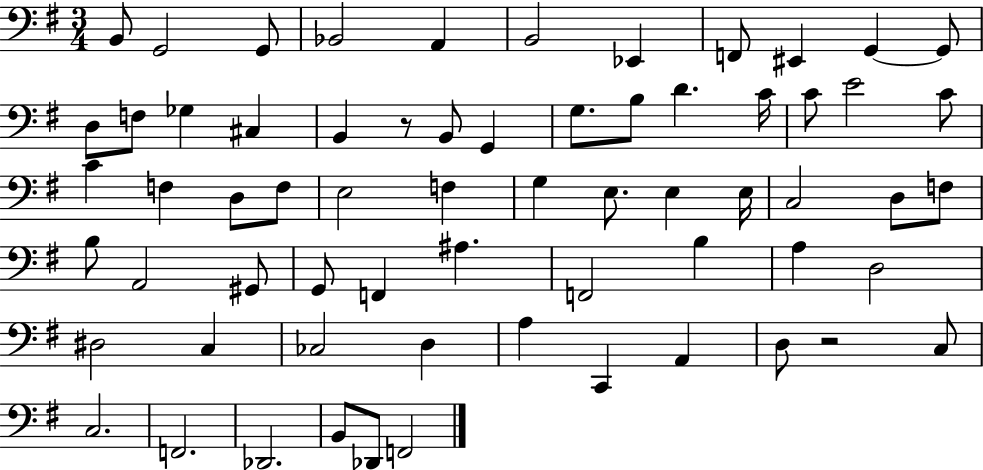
{
  \clef bass
  \numericTimeSignature
  \time 3/4
  \key g \major
  b,8 g,2 g,8 | bes,2 a,4 | b,2 ees,4 | f,8 eis,4 g,4~ g,8 | \break d8 f8 ges4 cis4 | b,4 r8 b,8 g,4 | g8. b8 d'4. c'16 | c'8 e'2 c'8 | \break c'4 f4 d8 f8 | e2 f4 | g4 e8. e4 e16 | c2 d8 f8 | \break b8 a,2 gis,8 | g,8 f,4 ais4. | f,2 b4 | a4 d2 | \break dis2 c4 | ces2 d4 | a4 c,4 a,4 | d8 r2 c8 | \break c2. | f,2. | des,2. | b,8 des,8 f,2 | \break \bar "|."
}